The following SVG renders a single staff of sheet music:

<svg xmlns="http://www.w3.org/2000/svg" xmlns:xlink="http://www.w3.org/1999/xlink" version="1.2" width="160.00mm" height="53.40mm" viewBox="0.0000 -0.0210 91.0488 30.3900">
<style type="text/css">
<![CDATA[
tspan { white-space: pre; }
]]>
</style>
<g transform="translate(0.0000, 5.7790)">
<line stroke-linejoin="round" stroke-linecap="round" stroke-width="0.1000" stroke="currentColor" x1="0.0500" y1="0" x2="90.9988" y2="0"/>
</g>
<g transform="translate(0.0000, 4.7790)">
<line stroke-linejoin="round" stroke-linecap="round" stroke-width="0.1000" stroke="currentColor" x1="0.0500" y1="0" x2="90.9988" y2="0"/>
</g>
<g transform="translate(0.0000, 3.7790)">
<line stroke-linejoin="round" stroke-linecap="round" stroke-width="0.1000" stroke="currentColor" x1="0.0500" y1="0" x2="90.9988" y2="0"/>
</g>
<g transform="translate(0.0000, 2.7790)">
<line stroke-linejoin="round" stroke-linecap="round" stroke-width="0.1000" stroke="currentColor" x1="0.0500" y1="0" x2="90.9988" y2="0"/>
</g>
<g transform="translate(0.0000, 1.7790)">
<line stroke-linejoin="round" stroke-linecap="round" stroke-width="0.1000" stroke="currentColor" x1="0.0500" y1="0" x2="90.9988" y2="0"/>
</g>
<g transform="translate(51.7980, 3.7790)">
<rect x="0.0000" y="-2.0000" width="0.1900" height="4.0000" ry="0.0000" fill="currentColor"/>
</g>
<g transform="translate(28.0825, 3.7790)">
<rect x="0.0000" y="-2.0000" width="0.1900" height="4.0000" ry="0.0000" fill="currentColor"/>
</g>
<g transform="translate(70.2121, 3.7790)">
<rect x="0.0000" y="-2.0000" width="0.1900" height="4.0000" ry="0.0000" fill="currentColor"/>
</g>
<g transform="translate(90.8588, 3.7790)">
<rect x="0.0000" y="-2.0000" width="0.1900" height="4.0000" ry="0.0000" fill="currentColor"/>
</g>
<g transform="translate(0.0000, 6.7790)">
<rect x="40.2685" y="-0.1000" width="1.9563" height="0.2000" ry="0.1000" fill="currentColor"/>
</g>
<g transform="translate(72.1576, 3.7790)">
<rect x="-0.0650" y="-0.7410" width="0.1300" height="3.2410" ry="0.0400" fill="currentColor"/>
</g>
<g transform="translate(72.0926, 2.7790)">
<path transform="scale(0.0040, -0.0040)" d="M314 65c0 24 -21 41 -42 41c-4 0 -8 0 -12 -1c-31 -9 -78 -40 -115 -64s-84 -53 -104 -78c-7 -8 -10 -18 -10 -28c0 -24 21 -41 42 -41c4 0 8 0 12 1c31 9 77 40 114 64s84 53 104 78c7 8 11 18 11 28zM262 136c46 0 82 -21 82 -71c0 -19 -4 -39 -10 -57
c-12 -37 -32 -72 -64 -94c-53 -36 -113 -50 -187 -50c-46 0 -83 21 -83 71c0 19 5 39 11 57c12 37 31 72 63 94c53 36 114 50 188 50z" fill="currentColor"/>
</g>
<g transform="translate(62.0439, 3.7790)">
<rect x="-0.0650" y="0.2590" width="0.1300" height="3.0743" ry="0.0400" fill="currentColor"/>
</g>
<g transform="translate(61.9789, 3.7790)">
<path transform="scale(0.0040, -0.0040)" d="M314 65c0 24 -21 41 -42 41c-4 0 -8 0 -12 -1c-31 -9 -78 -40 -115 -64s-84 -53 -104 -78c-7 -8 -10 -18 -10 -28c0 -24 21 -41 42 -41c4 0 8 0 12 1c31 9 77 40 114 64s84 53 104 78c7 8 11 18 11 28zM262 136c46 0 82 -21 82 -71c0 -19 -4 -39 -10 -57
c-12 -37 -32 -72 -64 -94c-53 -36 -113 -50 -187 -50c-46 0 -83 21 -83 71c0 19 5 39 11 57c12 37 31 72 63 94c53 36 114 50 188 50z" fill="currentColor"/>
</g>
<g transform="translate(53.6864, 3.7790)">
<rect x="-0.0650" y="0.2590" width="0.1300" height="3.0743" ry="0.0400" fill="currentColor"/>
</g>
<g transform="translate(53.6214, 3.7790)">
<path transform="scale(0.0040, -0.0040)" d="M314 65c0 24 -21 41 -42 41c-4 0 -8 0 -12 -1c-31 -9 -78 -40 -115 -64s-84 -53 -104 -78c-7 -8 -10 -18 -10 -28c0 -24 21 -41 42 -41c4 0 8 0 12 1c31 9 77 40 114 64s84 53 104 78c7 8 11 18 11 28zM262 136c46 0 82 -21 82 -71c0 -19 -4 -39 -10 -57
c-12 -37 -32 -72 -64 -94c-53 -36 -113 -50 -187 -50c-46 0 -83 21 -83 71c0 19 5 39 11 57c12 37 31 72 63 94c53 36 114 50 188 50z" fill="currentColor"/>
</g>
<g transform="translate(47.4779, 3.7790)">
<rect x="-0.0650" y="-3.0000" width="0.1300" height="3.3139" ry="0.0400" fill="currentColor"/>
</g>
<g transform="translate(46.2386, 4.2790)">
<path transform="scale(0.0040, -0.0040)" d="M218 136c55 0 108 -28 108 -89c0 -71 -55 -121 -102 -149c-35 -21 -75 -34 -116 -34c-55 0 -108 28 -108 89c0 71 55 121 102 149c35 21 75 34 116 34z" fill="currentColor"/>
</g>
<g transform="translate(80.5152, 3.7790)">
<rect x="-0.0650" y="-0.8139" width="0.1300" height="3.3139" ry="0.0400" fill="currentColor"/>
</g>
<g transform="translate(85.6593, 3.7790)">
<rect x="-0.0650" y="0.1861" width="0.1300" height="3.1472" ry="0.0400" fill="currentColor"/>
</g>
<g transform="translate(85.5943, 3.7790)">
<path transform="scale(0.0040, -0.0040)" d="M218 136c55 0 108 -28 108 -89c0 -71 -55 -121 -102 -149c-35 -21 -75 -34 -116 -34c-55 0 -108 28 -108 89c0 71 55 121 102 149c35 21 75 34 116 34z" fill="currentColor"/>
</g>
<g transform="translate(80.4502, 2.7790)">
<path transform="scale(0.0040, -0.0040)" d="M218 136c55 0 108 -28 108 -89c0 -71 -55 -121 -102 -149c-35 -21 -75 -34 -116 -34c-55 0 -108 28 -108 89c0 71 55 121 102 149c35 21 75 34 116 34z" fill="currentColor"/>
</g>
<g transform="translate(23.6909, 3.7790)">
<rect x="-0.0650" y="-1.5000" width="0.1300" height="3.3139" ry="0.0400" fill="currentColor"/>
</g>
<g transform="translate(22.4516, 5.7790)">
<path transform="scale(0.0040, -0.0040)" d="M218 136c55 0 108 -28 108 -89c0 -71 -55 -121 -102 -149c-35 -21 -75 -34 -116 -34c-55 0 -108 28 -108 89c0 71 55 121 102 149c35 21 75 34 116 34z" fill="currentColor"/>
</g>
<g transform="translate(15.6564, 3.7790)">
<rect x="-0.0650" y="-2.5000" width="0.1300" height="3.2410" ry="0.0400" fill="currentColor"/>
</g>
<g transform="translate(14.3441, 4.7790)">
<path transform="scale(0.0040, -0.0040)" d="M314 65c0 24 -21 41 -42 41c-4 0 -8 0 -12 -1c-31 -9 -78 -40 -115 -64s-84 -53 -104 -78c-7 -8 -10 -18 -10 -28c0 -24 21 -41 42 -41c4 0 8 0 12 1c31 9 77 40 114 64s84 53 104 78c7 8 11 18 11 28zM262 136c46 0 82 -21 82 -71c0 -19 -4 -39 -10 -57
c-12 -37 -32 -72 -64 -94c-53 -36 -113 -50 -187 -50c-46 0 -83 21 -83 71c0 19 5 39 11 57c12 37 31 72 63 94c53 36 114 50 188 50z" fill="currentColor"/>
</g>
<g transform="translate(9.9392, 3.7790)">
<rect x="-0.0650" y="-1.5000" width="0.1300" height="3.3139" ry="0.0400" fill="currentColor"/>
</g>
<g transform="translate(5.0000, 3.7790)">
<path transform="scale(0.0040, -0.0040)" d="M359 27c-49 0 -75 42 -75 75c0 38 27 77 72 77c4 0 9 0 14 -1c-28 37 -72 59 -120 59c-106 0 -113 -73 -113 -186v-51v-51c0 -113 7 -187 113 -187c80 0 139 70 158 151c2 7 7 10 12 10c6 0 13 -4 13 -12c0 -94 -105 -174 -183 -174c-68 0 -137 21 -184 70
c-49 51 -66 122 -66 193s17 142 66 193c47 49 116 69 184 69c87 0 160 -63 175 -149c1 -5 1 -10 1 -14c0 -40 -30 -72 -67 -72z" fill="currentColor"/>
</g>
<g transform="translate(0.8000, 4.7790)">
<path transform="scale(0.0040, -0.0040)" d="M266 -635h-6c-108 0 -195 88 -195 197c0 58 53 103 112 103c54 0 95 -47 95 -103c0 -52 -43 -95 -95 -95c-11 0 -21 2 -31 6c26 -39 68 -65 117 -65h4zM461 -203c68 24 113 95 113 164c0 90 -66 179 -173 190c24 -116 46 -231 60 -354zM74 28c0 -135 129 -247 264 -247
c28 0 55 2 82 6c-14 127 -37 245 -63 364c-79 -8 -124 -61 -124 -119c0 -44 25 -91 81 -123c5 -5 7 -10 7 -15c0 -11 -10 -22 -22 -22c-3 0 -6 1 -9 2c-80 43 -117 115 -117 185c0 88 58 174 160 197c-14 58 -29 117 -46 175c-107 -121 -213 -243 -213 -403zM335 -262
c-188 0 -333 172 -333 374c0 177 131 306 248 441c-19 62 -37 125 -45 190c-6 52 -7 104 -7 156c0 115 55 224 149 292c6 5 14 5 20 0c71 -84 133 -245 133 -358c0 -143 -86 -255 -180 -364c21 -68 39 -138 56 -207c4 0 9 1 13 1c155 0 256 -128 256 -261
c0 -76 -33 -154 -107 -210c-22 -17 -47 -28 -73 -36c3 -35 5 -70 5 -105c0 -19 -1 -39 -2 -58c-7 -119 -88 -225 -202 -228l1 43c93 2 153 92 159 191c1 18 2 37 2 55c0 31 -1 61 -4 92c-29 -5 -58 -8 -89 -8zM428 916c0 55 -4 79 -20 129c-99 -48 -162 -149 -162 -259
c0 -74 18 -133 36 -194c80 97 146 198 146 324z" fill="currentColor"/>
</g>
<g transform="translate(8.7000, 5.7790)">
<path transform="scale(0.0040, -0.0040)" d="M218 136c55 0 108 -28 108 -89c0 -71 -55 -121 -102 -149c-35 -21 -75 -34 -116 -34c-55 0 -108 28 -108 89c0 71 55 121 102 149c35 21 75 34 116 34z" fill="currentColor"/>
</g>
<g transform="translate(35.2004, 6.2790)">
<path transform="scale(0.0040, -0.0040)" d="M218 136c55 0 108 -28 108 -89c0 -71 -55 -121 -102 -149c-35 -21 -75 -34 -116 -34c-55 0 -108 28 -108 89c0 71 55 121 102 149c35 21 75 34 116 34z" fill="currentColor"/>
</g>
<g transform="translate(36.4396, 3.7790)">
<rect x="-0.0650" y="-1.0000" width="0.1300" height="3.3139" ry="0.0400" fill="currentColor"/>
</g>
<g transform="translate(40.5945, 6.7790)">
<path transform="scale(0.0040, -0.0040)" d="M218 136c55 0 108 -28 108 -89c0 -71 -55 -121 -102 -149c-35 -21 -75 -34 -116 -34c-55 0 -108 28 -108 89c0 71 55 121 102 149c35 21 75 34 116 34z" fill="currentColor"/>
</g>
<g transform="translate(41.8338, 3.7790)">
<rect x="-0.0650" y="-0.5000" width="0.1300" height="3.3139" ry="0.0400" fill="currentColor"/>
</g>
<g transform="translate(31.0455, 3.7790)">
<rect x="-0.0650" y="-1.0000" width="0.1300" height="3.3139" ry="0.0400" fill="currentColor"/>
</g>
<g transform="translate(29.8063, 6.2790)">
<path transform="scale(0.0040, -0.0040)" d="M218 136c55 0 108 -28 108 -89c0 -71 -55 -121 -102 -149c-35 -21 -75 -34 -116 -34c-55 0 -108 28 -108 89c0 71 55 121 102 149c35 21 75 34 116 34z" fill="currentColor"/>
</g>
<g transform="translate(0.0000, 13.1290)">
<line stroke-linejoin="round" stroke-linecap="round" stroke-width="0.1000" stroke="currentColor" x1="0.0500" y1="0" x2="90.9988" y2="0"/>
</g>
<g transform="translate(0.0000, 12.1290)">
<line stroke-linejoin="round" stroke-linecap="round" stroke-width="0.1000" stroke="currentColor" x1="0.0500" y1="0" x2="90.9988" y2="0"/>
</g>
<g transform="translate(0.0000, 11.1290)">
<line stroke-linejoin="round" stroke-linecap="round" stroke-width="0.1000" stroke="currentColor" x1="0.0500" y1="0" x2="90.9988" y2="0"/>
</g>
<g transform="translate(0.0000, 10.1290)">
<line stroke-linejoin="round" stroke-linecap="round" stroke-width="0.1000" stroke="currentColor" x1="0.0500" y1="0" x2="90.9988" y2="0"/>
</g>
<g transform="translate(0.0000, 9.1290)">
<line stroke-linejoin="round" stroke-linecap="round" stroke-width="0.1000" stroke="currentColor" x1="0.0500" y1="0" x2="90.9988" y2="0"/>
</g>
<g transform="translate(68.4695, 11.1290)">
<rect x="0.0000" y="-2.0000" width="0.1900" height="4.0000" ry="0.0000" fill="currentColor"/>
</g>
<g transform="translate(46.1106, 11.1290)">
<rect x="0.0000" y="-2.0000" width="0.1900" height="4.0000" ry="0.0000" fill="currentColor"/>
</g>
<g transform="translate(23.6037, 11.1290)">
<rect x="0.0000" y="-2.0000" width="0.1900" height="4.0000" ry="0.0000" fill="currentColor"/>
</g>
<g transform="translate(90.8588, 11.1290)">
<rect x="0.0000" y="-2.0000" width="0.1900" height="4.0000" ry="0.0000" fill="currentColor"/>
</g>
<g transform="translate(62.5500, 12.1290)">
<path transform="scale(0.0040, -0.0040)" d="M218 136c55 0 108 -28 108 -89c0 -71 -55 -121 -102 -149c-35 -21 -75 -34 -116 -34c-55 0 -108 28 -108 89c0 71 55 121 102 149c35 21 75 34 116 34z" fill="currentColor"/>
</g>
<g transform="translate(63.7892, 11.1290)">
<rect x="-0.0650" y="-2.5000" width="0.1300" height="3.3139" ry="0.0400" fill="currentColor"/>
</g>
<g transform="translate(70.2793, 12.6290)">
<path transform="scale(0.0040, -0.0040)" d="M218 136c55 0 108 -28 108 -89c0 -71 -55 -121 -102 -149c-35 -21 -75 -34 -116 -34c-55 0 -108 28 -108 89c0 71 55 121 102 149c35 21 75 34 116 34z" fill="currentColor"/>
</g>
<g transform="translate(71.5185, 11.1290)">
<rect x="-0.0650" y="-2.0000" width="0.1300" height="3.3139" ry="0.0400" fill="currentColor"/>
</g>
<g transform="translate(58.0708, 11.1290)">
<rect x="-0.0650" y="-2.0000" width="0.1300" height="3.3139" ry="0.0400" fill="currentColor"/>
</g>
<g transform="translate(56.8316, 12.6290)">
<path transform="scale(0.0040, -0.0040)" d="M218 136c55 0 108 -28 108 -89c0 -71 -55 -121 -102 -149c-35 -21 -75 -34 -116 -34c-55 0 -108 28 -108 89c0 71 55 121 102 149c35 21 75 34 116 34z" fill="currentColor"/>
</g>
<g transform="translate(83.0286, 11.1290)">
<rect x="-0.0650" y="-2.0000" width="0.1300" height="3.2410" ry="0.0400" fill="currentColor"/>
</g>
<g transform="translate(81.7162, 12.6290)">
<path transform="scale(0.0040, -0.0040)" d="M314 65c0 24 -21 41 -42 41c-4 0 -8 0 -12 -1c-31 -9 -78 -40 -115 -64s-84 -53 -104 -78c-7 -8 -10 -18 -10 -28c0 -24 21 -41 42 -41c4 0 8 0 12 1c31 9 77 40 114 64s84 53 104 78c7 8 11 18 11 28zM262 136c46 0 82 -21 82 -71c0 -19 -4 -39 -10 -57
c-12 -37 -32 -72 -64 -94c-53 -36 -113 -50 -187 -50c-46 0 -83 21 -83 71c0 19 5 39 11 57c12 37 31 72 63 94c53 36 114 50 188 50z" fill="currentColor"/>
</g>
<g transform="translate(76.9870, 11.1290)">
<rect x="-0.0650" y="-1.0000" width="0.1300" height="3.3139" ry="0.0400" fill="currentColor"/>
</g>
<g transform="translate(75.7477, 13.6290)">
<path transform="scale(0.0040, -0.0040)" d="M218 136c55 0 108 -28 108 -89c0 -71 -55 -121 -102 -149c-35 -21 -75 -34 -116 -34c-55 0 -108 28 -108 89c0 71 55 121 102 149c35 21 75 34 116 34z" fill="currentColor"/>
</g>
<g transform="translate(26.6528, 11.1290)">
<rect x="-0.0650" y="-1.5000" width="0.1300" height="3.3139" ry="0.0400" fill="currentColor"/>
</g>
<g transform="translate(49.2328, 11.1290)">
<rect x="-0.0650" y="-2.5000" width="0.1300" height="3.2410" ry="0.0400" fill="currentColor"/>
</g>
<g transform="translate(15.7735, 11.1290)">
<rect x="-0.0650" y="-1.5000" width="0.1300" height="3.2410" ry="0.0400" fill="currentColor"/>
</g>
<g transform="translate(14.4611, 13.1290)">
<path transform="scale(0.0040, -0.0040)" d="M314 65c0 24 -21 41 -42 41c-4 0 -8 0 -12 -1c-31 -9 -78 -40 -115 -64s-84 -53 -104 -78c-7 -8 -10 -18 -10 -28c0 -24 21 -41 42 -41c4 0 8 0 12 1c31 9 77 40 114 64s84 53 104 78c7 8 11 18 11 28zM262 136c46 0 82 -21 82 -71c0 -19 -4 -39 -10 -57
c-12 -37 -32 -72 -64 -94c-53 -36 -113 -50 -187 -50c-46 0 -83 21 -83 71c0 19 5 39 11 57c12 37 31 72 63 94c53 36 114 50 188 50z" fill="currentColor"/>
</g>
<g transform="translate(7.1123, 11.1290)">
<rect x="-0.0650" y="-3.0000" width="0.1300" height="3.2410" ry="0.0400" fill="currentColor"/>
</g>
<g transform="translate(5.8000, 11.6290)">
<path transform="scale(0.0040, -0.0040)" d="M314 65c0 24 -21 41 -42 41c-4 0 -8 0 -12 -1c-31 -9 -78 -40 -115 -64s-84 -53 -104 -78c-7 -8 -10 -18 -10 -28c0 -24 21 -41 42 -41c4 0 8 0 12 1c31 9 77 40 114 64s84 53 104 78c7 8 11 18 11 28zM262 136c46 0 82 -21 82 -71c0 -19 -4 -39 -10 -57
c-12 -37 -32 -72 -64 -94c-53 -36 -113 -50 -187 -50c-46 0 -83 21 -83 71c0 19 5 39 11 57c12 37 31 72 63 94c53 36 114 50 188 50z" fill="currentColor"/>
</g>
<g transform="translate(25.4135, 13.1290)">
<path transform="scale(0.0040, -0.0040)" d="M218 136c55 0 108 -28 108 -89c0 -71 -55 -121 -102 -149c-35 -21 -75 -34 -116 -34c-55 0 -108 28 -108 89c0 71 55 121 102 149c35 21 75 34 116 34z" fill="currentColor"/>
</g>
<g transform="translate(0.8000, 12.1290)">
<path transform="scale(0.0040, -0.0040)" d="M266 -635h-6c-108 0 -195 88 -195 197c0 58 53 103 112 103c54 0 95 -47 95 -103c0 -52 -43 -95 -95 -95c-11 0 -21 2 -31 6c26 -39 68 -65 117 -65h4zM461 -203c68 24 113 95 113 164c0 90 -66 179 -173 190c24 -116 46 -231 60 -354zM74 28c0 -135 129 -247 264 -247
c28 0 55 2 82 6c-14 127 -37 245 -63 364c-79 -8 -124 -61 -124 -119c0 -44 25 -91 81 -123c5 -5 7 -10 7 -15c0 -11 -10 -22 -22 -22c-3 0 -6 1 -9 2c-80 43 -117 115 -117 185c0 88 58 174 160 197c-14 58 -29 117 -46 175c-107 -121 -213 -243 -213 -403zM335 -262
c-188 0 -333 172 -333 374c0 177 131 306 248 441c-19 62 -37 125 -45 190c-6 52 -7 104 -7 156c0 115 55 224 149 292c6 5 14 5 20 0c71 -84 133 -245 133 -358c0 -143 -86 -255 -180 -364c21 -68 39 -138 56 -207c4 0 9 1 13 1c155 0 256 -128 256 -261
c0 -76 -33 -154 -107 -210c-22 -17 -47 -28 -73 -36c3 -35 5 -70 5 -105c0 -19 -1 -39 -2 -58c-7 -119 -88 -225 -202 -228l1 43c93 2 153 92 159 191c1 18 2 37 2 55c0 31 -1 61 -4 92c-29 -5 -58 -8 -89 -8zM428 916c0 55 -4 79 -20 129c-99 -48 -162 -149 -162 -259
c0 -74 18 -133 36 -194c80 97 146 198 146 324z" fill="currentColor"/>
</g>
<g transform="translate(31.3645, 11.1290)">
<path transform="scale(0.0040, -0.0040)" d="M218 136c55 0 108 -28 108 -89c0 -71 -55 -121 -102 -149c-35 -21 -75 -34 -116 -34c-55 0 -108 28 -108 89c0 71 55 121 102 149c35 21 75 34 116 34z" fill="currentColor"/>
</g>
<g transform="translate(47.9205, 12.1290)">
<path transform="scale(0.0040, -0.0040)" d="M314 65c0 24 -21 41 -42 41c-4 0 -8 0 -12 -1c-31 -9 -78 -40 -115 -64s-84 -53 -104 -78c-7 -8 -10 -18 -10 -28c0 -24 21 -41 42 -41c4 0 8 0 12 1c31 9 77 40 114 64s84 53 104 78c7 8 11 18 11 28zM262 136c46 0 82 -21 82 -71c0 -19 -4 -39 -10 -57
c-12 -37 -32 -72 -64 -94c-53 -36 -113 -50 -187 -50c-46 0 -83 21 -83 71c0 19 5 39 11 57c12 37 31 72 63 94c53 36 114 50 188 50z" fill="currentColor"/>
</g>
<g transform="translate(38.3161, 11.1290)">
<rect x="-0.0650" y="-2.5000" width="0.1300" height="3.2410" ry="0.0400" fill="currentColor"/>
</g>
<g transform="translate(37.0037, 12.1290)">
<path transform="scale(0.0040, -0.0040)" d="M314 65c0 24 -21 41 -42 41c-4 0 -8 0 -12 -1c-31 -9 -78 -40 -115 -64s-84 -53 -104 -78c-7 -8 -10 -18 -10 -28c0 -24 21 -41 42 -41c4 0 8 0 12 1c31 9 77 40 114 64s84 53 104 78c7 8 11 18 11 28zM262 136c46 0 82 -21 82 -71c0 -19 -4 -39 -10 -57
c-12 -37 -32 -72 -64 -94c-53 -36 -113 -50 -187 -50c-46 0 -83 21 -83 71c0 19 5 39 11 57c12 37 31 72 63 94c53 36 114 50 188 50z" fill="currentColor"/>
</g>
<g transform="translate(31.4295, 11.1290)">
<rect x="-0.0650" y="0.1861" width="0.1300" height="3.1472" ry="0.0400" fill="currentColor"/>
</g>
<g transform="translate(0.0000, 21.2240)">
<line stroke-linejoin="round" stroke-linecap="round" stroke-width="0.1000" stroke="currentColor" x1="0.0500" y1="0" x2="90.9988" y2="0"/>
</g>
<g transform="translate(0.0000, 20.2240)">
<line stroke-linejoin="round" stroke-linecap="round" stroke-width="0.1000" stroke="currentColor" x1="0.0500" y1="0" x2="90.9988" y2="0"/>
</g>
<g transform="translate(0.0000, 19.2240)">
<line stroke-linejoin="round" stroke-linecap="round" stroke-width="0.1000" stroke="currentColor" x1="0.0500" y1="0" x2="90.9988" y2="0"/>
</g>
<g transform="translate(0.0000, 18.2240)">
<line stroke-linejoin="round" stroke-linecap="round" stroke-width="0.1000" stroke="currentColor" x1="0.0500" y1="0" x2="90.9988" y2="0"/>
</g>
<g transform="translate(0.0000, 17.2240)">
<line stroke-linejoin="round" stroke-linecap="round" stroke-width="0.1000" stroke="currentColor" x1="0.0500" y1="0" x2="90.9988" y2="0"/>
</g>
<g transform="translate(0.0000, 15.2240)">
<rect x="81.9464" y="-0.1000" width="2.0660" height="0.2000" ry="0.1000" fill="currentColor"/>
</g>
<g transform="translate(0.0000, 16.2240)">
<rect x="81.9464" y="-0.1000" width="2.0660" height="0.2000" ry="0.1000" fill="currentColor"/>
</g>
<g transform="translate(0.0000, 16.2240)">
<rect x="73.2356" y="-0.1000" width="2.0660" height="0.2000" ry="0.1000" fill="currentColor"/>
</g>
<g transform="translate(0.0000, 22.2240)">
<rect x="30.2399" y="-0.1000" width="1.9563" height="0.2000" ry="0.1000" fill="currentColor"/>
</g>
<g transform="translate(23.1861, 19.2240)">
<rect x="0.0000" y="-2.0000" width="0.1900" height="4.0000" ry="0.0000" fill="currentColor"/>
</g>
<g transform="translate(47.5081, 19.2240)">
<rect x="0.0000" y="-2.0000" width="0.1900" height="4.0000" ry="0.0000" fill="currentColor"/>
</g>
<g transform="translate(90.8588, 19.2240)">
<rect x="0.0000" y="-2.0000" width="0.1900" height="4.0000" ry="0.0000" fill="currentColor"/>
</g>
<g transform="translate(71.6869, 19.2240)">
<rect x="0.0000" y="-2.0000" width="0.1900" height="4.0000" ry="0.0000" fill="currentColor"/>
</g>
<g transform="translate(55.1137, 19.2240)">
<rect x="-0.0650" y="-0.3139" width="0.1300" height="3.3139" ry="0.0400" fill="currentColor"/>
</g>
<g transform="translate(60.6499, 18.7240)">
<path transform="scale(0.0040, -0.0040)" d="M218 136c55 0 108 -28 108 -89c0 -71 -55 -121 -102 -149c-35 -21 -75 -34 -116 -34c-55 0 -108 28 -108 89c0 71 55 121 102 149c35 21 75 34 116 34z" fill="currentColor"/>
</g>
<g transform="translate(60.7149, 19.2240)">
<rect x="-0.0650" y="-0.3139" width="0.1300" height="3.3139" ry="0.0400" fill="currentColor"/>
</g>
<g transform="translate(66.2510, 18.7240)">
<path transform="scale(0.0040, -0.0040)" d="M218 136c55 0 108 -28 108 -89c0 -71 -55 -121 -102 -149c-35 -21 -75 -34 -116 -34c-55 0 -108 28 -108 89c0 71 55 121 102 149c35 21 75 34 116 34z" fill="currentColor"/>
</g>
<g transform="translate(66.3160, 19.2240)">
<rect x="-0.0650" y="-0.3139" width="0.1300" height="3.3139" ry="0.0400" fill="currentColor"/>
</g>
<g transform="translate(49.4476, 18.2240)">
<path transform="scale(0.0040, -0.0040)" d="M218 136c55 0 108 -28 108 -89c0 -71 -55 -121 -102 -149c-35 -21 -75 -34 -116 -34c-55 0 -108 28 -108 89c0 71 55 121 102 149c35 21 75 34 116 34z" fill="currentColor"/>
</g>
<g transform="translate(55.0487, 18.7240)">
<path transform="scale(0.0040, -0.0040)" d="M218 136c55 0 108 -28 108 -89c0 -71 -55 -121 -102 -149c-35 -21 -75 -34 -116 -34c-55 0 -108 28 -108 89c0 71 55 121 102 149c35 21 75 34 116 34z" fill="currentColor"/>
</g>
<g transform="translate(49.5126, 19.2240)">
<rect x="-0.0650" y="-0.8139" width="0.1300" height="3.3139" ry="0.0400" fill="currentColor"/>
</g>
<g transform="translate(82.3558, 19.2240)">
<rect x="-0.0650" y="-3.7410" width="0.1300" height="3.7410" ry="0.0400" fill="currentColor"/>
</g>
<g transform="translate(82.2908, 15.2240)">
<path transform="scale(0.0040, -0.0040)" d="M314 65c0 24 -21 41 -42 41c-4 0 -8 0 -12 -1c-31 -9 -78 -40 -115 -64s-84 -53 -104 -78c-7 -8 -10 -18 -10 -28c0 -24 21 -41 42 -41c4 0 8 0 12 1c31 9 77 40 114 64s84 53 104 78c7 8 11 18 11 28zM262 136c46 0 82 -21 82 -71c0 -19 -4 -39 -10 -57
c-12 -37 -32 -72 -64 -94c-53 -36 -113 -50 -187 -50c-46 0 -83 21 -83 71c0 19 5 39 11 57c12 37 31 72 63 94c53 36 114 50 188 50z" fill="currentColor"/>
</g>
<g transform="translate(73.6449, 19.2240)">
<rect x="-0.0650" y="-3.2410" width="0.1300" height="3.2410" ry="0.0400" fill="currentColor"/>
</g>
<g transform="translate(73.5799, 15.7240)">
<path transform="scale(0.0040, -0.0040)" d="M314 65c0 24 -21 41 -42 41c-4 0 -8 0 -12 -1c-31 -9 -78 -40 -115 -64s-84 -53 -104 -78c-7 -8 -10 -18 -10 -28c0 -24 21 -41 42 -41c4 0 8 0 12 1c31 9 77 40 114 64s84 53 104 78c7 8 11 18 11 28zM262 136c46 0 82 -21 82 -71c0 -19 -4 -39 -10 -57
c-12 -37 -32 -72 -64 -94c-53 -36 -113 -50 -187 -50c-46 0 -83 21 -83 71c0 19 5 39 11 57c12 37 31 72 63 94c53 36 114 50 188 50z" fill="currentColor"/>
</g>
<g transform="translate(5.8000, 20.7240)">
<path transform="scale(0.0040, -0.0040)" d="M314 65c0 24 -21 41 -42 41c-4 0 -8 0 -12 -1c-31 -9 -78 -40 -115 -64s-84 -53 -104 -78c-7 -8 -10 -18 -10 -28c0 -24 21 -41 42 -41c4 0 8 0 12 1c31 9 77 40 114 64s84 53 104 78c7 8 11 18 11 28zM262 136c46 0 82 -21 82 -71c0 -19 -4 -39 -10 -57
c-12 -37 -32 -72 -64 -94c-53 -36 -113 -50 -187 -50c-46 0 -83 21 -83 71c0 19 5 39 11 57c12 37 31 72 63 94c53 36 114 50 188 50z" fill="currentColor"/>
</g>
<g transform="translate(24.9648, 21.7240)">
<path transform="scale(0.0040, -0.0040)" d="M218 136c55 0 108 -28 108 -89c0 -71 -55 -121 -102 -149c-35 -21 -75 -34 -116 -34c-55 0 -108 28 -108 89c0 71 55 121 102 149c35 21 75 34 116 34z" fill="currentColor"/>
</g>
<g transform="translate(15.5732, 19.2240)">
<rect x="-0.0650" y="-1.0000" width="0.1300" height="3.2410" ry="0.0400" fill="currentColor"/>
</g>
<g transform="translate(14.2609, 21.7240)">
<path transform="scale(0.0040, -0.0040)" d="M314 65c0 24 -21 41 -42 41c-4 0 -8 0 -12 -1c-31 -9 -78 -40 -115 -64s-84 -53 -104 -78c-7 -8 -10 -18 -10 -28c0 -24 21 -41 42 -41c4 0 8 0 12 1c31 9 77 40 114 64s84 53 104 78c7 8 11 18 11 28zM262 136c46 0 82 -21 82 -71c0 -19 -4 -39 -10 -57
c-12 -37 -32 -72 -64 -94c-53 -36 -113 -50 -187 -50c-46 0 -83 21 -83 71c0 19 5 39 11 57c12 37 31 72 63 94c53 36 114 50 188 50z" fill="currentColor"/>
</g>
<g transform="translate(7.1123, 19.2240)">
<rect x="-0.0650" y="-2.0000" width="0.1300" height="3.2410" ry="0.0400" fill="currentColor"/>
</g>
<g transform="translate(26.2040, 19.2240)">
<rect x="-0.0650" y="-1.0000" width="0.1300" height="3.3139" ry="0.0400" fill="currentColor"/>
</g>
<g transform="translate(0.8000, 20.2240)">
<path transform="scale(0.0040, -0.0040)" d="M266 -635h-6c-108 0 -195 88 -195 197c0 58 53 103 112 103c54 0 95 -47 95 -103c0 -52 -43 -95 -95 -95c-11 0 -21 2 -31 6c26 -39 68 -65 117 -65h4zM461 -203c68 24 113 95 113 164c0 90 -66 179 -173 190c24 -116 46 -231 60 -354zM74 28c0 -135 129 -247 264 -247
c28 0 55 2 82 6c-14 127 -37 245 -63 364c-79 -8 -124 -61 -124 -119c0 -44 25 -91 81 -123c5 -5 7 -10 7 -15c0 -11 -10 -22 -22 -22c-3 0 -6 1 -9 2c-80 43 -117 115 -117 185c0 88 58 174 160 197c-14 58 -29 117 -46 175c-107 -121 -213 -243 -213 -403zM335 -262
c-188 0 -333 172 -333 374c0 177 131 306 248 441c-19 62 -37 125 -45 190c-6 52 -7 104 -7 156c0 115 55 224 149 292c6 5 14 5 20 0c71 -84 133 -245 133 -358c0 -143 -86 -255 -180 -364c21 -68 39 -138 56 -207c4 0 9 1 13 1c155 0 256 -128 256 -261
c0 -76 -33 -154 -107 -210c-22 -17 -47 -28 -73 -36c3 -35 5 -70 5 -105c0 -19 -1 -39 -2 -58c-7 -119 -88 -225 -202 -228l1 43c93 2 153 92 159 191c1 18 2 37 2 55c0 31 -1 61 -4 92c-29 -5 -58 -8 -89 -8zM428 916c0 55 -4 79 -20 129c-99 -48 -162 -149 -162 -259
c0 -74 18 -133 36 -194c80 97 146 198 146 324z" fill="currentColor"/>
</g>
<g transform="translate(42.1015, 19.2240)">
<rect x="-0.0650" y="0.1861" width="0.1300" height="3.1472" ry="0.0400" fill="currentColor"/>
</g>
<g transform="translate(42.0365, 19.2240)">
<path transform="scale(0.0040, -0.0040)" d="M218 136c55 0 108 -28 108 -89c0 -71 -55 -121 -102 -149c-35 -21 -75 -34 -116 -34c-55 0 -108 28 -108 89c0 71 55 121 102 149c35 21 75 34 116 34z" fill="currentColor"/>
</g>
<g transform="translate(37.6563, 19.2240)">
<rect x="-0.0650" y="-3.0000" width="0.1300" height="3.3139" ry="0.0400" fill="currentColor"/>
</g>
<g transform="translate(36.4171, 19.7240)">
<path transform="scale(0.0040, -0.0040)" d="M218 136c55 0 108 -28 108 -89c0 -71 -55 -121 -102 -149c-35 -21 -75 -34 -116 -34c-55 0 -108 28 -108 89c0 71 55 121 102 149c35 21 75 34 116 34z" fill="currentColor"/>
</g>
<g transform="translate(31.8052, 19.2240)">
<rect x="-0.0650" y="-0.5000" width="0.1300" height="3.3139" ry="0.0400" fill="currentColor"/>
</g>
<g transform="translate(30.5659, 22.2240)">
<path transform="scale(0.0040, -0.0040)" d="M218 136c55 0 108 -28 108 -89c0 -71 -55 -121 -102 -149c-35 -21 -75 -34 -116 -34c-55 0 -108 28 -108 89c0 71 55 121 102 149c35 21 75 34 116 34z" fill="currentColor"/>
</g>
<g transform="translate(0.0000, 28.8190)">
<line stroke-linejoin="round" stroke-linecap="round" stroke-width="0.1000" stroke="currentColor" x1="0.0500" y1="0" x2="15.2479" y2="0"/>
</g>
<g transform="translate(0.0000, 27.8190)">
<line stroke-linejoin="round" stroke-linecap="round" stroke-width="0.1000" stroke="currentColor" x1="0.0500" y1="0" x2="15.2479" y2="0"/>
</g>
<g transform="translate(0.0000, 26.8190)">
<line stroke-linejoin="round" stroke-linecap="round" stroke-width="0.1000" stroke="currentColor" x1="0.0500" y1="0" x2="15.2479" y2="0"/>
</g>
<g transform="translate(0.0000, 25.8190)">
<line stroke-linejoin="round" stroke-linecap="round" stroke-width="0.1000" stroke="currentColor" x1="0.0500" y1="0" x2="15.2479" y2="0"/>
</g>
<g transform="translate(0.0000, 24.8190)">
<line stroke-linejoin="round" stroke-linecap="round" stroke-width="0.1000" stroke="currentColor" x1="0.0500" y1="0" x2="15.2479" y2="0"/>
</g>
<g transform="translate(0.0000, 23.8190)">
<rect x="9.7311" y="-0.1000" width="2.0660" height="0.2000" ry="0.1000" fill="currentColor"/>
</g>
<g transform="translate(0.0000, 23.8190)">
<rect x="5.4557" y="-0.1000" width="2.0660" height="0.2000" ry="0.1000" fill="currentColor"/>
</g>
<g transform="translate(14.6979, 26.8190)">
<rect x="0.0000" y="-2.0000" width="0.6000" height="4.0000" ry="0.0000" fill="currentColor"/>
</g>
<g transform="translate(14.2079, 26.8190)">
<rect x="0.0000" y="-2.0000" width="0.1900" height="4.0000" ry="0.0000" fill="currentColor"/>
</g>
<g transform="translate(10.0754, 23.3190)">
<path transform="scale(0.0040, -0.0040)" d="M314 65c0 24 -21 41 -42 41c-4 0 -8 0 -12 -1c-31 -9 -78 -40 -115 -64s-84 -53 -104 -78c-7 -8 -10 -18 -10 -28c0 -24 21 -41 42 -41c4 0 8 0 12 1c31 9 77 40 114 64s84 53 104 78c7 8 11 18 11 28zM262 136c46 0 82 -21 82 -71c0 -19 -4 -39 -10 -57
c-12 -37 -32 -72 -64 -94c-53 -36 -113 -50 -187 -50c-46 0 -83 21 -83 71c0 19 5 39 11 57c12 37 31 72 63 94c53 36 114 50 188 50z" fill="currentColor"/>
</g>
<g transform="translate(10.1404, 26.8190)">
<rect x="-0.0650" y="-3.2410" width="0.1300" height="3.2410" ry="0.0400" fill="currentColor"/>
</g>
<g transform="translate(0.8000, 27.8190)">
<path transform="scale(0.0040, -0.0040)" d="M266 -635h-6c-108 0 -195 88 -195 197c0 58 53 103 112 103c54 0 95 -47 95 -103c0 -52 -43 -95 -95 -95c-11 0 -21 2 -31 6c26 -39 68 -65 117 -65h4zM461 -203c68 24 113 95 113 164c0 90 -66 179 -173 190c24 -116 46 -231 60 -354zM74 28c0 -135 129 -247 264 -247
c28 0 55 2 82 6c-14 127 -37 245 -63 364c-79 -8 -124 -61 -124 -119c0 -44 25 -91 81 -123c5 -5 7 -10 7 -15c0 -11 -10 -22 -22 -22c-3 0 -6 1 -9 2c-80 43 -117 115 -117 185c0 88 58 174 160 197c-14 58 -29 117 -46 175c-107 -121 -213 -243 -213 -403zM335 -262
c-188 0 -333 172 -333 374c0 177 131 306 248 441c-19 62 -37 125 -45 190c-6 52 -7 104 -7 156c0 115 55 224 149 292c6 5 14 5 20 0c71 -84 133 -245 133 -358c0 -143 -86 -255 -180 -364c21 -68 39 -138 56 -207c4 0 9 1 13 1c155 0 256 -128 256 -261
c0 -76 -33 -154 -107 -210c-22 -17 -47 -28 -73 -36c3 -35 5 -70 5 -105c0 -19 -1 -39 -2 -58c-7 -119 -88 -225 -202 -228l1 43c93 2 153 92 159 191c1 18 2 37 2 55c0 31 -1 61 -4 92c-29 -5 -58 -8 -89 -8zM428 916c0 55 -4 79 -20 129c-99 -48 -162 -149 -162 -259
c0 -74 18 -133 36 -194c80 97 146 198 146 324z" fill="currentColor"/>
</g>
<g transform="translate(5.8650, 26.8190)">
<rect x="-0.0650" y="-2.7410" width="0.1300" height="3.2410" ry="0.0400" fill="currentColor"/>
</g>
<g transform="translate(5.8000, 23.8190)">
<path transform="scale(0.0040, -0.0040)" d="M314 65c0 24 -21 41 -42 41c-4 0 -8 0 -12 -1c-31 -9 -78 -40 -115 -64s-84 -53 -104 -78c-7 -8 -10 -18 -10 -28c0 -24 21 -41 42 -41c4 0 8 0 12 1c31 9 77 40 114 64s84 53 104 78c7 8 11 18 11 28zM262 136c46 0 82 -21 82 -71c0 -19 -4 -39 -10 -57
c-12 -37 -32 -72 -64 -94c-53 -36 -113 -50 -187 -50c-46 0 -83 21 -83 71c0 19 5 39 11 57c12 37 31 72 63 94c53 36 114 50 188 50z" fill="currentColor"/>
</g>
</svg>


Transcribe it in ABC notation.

X:1
T:
M:C
L:1/8
K:C
E2 G4 E2 | D2 D2 C2 A2 | B4 B4 | d4 d2 B2 |
A4 E4 | E2 B2 G4 | G4 F2 G2 | F2 D2 F4 |
F4 D4 | D2 C2 A2 B2 | d2 c2 c2 c2 | b4 c'4 |
a4 b4 |]